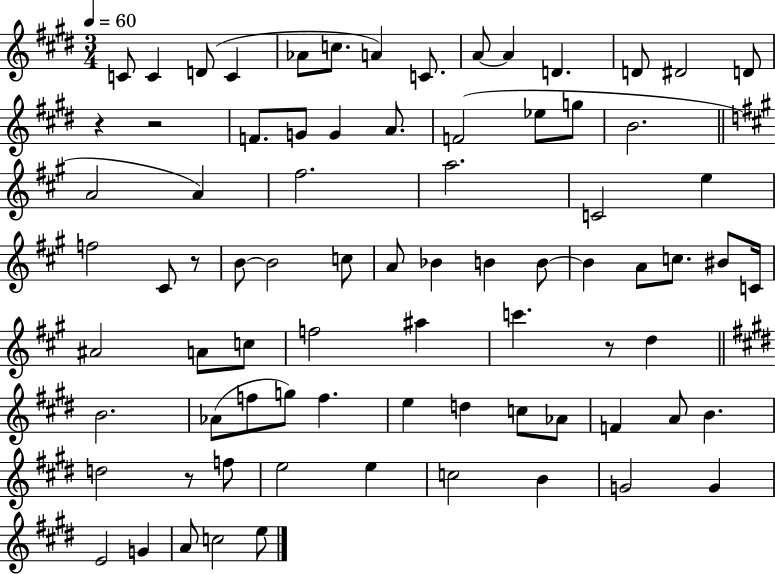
X:1
T:
M:3/4
L:1/8
Q:1/4=60
K:E
=C =C2 (=D =C2 | _A =c3/2 =A2) =C3/2 | A- A2 =D3 | =D ^D4 =D |
z2 z4 | =F3/2 =G =G2 A3/2 | (=F4 _e =g | B6 ||
K:A
A4 A2) | f6 | a6 | =C4 e2 |
=f4 C z | B- B4 =c | A _B2 =B2 =B- | B2 A =c3/2 ^B =C/2 |
^A4 =A =c | =f4 ^a2 | =c'3 z d2 ||
K:E
B6 | (_A =f =g) =f3 | e2 =d2 =c _A | =F2 A B3 |
=d4 z =f | e4 e2 | =c4 B2 | =G4 =G2 |
E4 =G2 | A =c4 e |]